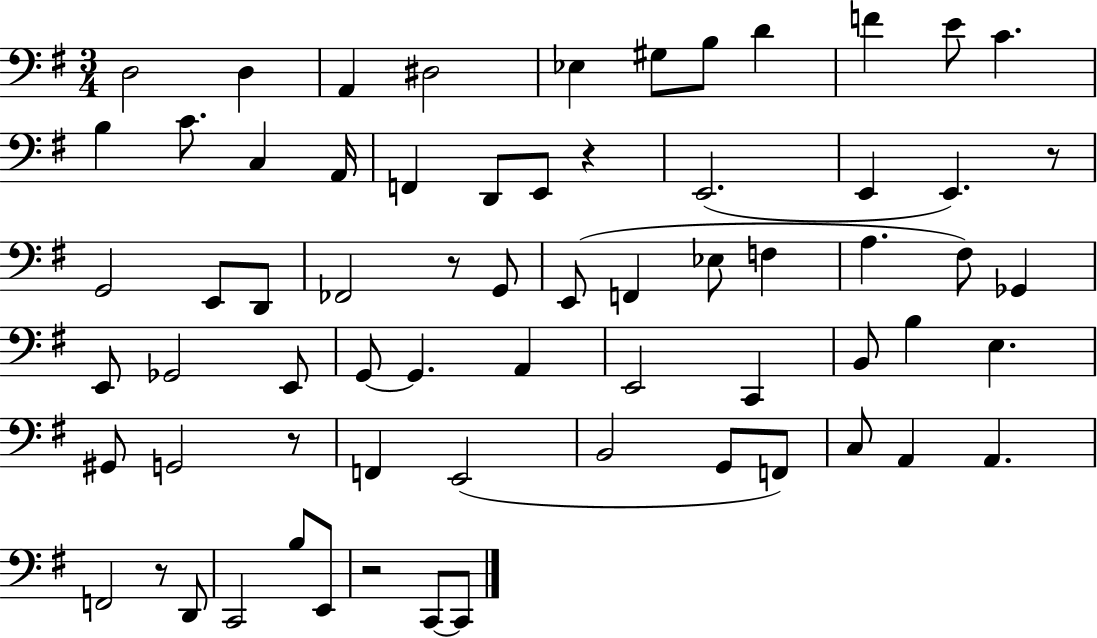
D3/h D3/q A2/q D#3/h Eb3/q G#3/e B3/e D4/q F4/q E4/e C4/q. B3/q C4/e. C3/q A2/s F2/q D2/e E2/e R/q E2/h. E2/q E2/q. R/e G2/h E2/e D2/e Fb2/h R/e G2/e E2/e F2/q Eb3/e F3/q A3/q. F#3/e Gb2/q E2/e Gb2/h E2/e G2/e G2/q. A2/q E2/h C2/q B2/e B3/q E3/q. G#2/e G2/h R/e F2/q E2/h B2/h G2/e F2/e C3/e A2/q A2/q. F2/h R/e D2/e C2/h B3/e E2/e R/h C2/e C2/e